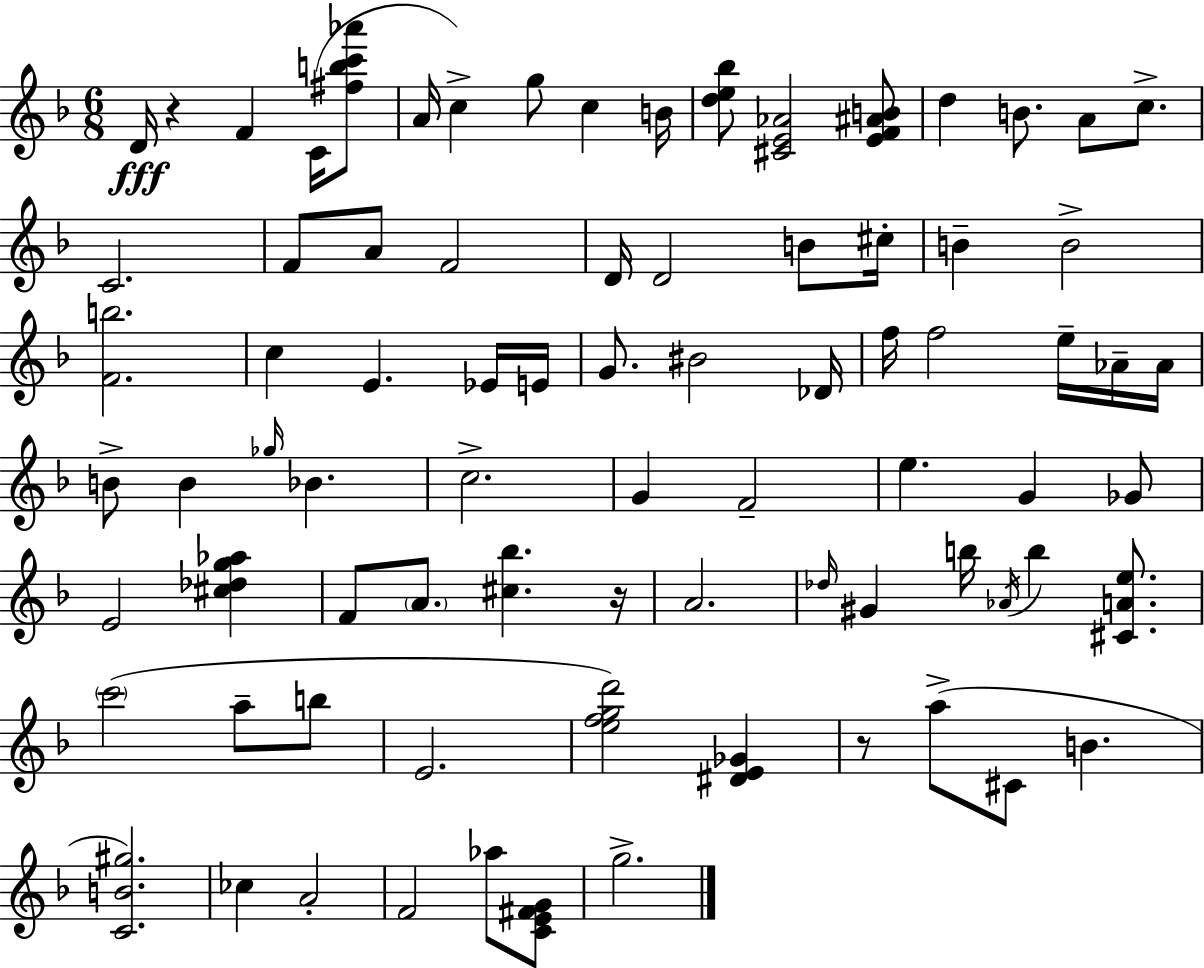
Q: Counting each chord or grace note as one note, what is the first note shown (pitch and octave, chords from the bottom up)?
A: D4